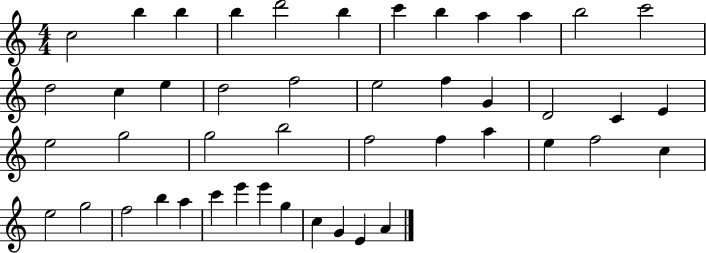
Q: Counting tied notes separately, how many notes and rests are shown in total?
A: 46